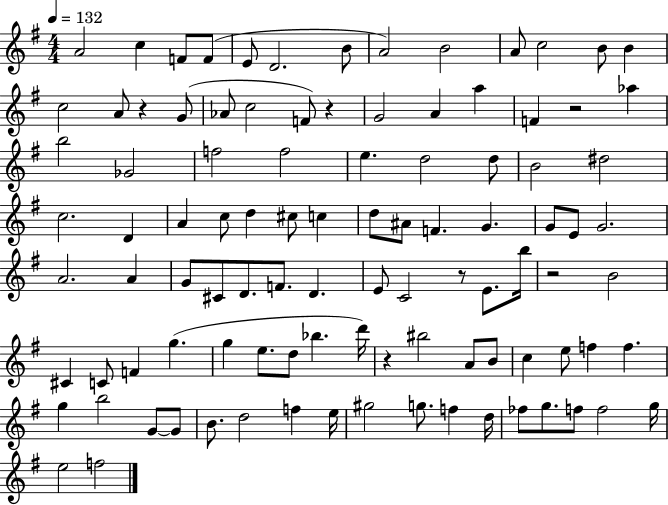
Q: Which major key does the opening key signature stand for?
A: G major